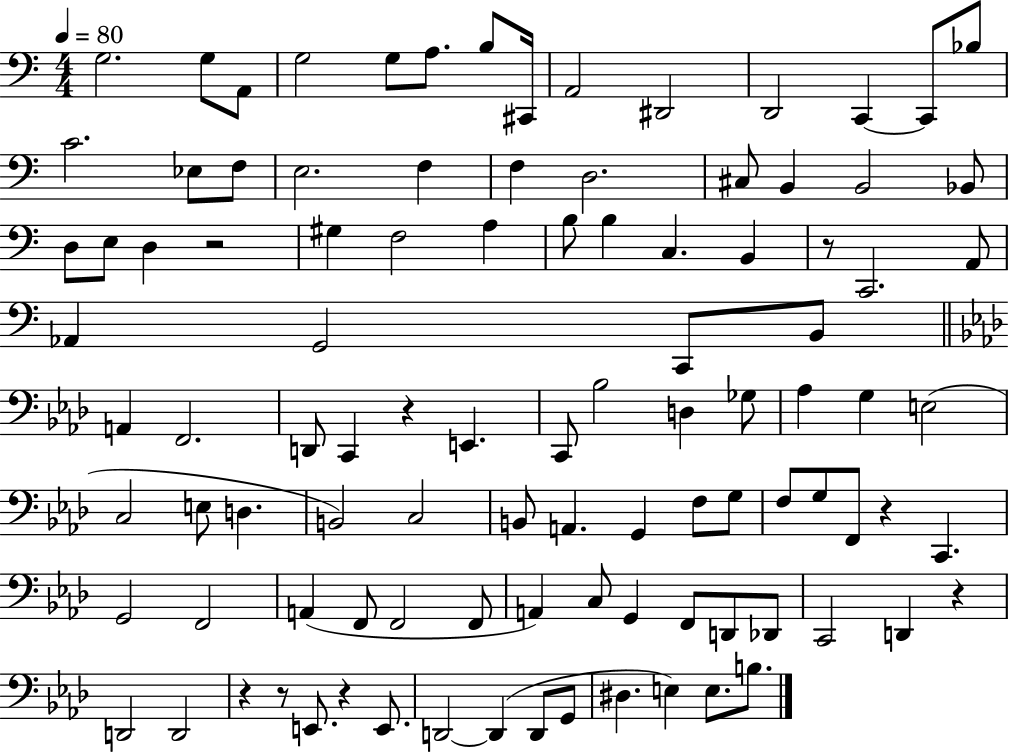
X:1
T:
M:4/4
L:1/8
Q:1/4=80
K:C clef=bass
G,6 G, A,, | G,4 G, A,3/2 B, ^C,,/2 | A,,4 ^D,,4 | D,,4 C,,2- C,, _B, |
C6 _E, F, | E,6 F,2 | F,2 D,6 | ^C, B,,2 B,,4 _B,, |
D, E, D,2 z4 | ^G,2 F,4 A,2 | B, B,2 C,3 B,,2 | z C,,6 A,, |
_A,,2 G,,4 C,, B,, ||
K:Ab clef=bass
=A,,2 F,,6 | =D,, C,,2 z2 =E,,3 | C,, B,4 =D,2 _G, | A,2 G,2 (=E,4 |
C,4 =E, =D,3 | =B,,4) C,4 | =B,, =A,,3 G,,2 F, G, | F, G, F,, z2 C,,3 |
G,,4 F,,4 | (=A,,2 F,, F,,4 F,, | =A,,2) C, G,,2 F,, =D,, _D,, | C,,4 =D,,2 z2 |
=D,,4 =D,,4 | z2 z =E,,3/2 z2 =E,,3/2 | =D,,4- (=D,,2 =D,, G,, | ^D,3 =E,2) =E,3/2 =B,3/2 |]